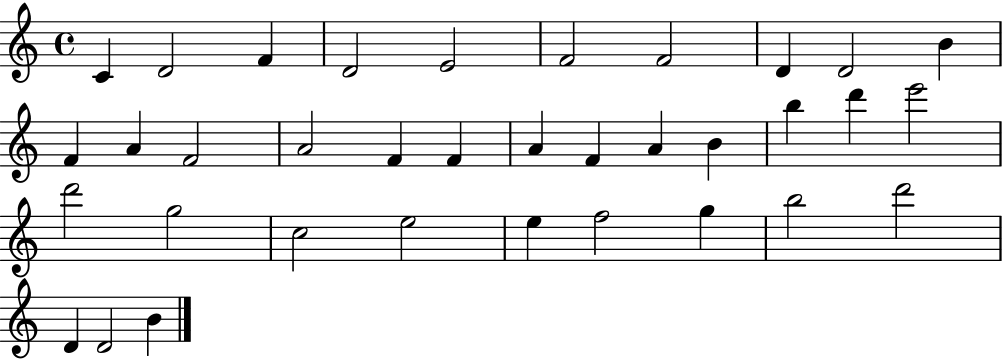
X:1
T:
M:C
L:1/8
K:C
C2 D4 F2 | D4 E4 | F4 F4 | D2 D4 B2 |
F2 A2 F4 | A4 F2 F2 | A2 F2 A2 B2 | b2 d'2 e'4 |
d'4 g4 | c4 e4 | e2 f4 g2 | b4 d'4 |
D2 D4 B2 |]